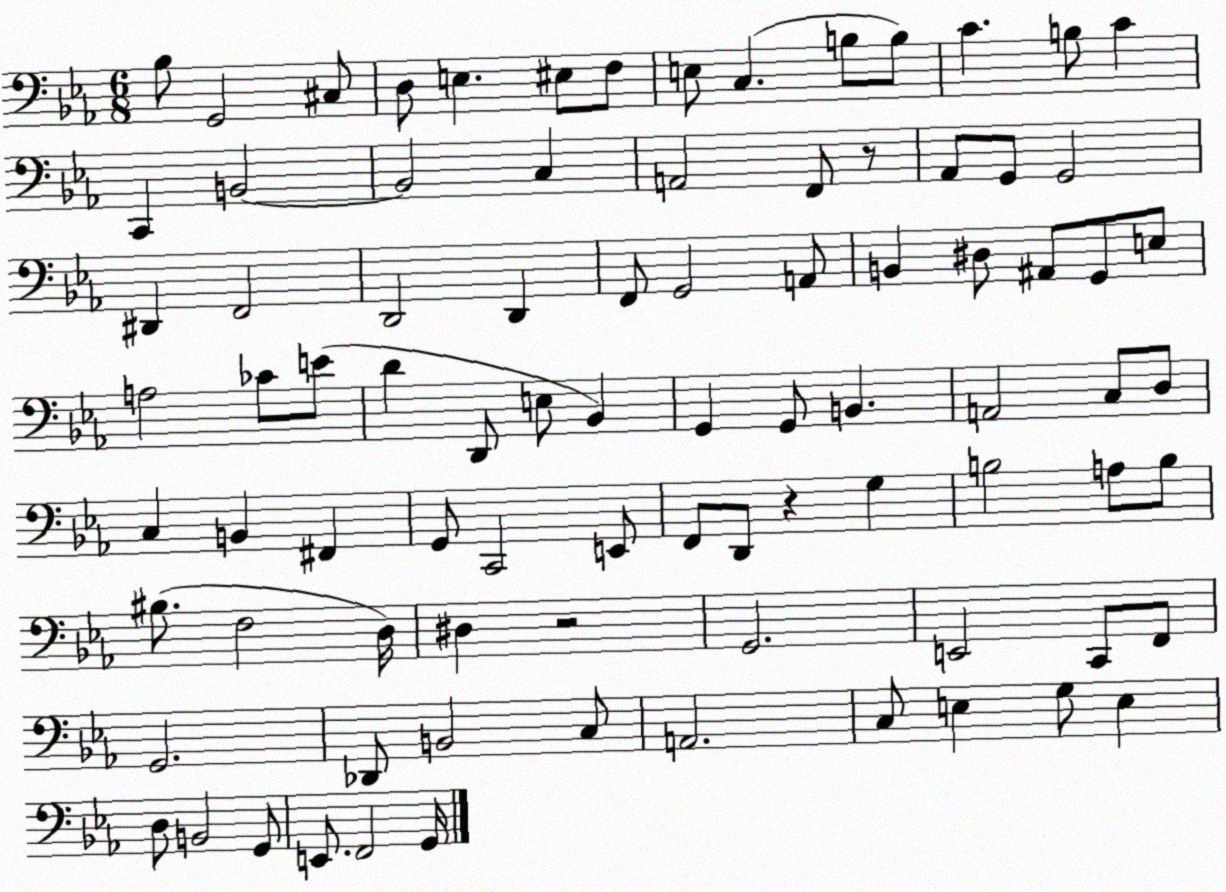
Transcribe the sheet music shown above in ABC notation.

X:1
T:
M:6/8
L:1/8
K:Eb clef=bass
B, G,,4 ^C, | D, =E,3 ^E, F, | =E, (C,3 =B, =B,) | C3 =B, C2 |
C,,2 =B,,4- | =B,,4 C,2 | =A,,4 F,, z | A,, G,, G,,4 |
^D,,2 F,,4 | D,,4 D,,2 | F,, G,,4 =A,, | =B,,2 ^D, ^A,, G,, =E, |
=A,4 _C (=E | D2 D,, =E, B,,2) | G,,2 G,, =B,,3 | =A,,4 C, D, |
C,2 =B,,2 ^F,,2 | G,, C,,4 =E,, | F,, D,, z2 G,2 | =B,4 =A, =B, |
(^B,3/2 F,4 D,/2) | ^D,2 z4 | G,,6 | =E,,4 C,, F,, |
G,,6 | _D,, =B,,4 C, | =A,,6 | C, =E,2 G, =E,2 |
D, =B,,4 G,, | =E,,3/2 F,,4 G,,/2 |]